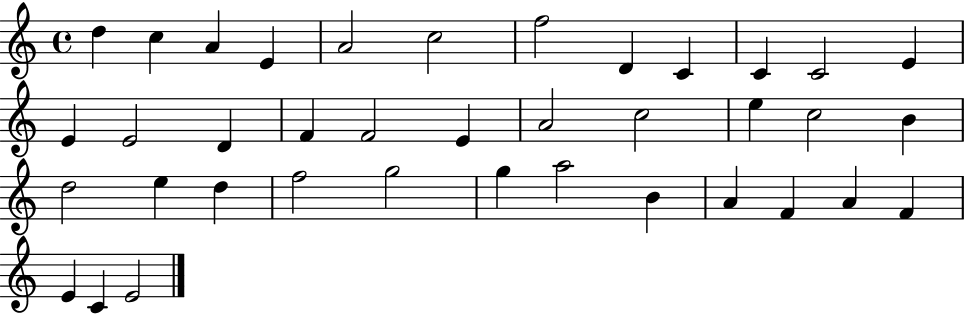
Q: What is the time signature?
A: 4/4